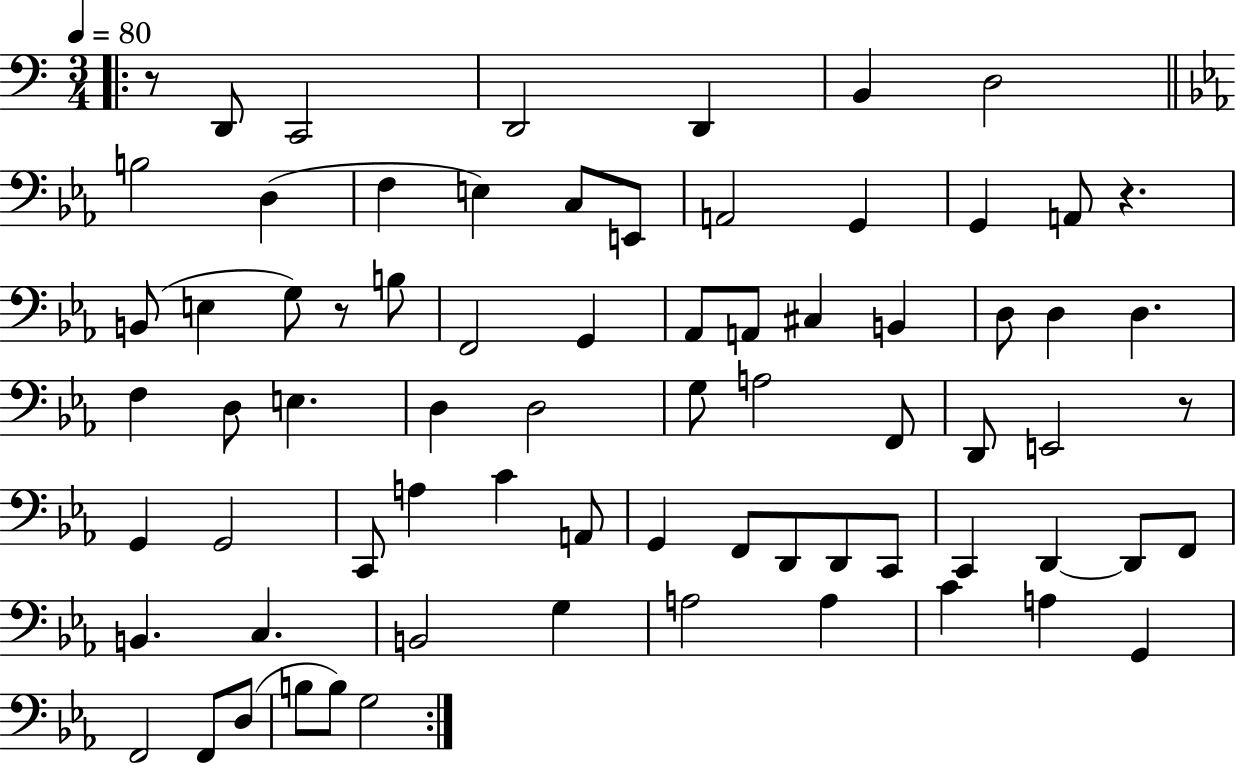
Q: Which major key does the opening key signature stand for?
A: C major